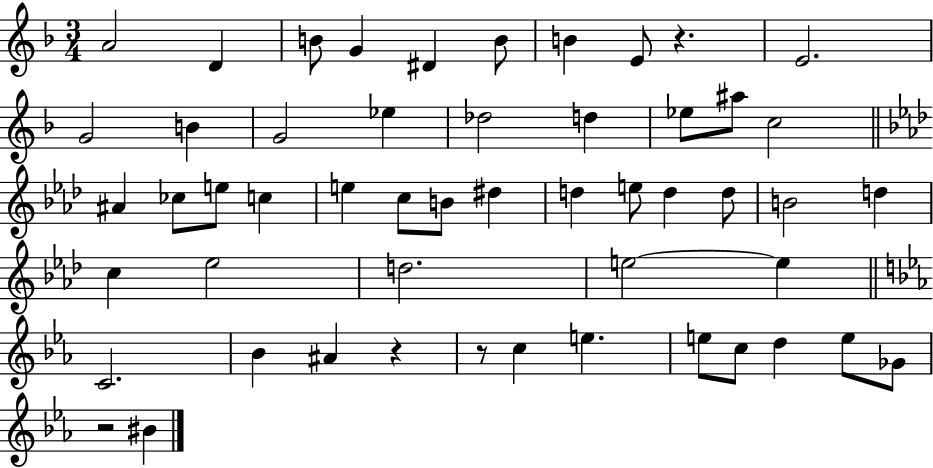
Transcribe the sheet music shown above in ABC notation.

X:1
T:
M:3/4
L:1/8
K:F
A4 D2 | =B G2 ^D2 =B | =B2 E z3 | E6 |
G4 =B2 | G4 _e2 | _d4 =d2 | _e ^a c4 ||
K:Ab
^A2 _c =e =c2 | =e2 c =B ^d2 | =d2 =e =d2 =d | =B4 =d2 |
c2 e4 | =d6 | =e4- =e2 ||
K:Eb
C6 | B2 ^A2 z2 | z c2 =e3 | =e c d2 =e _G |
z4 ^B2 |]